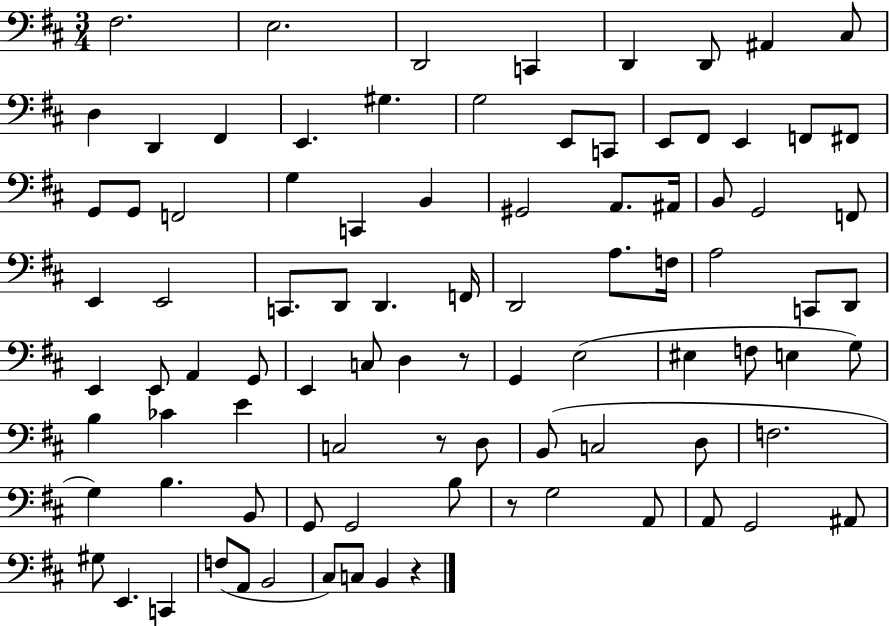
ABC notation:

X:1
T:
M:3/4
L:1/8
K:D clef=bass
F,6 | E,6 | D,,4 =C,,2 | D,,2 D,, ^A,,2 C, |
D,2 D,,2 F,,2 | E,,3 ^G,3 | G,4 E,, =C,, | E,, F,, E,,2 =F,, ^F,, |
G,, G,, =F,,4 | G,2 =C,,2 B,,2 | ^G,,4 A,,3/2 ^A,,/2 | B,, G,,4 =F,, |
E,,2 E,,4 | =C,,3/2 D,, D,,3 =F,,/2 | D,,4 A,3/2 =F,/2 | A,4 =C,, D,, |
E,,2 E,, A,,2 G,, | E,,2 =C, D,2 z | G,,2 (E,4 | ^E,2 =F, =E,2 G,) |
B,2 _C2 E2 | =C,4 z D, | (B,, =C,4 D, | =F,6 |
G,2) B,3 B,, | G,, G,,4 B, | z G,4 A,, | A,, G,,4 ^A,, |
^G, E,,3 =C,,2 | (=F, A,, B,,4 | C,) =C, B,,2 z2 |]